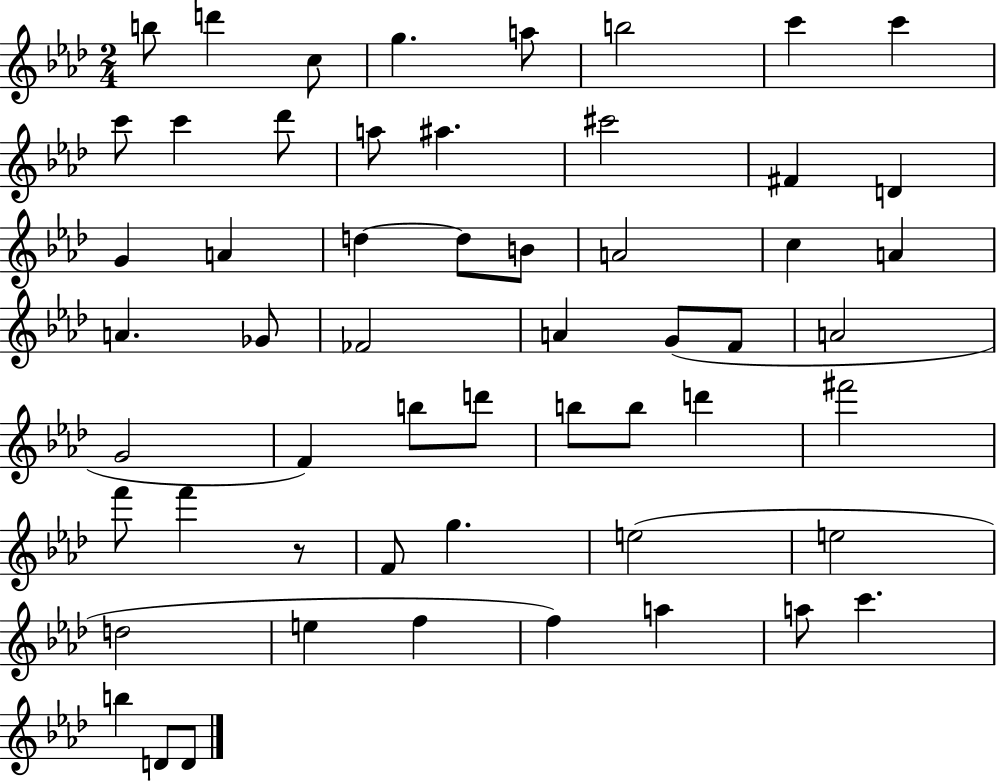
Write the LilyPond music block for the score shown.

{
  \clef treble
  \numericTimeSignature
  \time 2/4
  \key aes \major
  b''8 d'''4 c''8 | g''4. a''8 | b''2 | c'''4 c'''4 | \break c'''8 c'''4 des'''8 | a''8 ais''4. | cis'''2 | fis'4 d'4 | \break g'4 a'4 | d''4~ d''8 b'8 | a'2 | c''4 a'4 | \break a'4. ges'8 | fes'2 | a'4 g'8( f'8 | a'2 | \break g'2 | f'4) b''8 d'''8 | b''8 b''8 d'''4 | fis'''2 | \break f'''8 f'''4 r8 | f'8 g''4. | e''2( | e''2 | \break d''2 | e''4 f''4 | f''4) a''4 | a''8 c'''4. | \break b''4 d'8 d'8 | \bar "|."
}